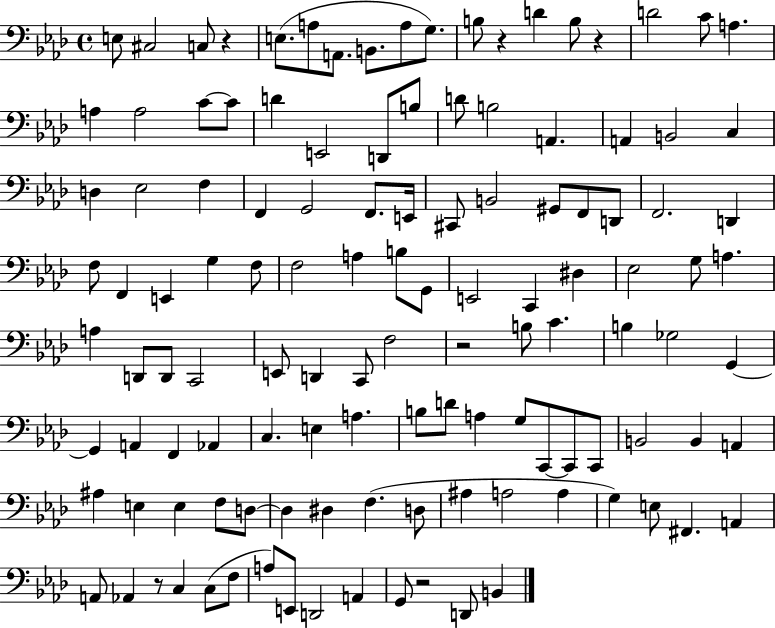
E3/e C#3/h C3/e R/q E3/e. A3/e A2/e. B2/e. A3/e G3/e. B3/e R/q D4/q B3/e R/q D4/h C4/e A3/q. A3/q A3/h C4/e C4/e D4/q E2/h D2/e B3/e D4/e B3/h A2/q. A2/q B2/h C3/q D3/q Eb3/h F3/q F2/q G2/h F2/e. E2/s C#2/e B2/h G#2/e F2/e D2/e F2/h. D2/q F3/e F2/q E2/q G3/q F3/e F3/h A3/q B3/e G2/e E2/h C2/q D#3/q Eb3/h G3/e A3/q. A3/q D2/e D2/e C2/h E2/e D2/q C2/e F3/h R/h B3/e C4/q. B3/q Gb3/h G2/q G2/q A2/q F2/q Ab2/q C3/q. E3/q A3/q. B3/e D4/e A3/q G3/e C2/e C2/e C2/e B2/h B2/q A2/q A#3/q E3/q E3/q F3/e D3/e D3/q D#3/q F3/q. D3/e A#3/q A3/h A3/q G3/q E3/e F#2/q. A2/q A2/e Ab2/q R/e C3/q C3/e F3/e A3/e E2/e D2/h A2/q G2/e R/h D2/e B2/q